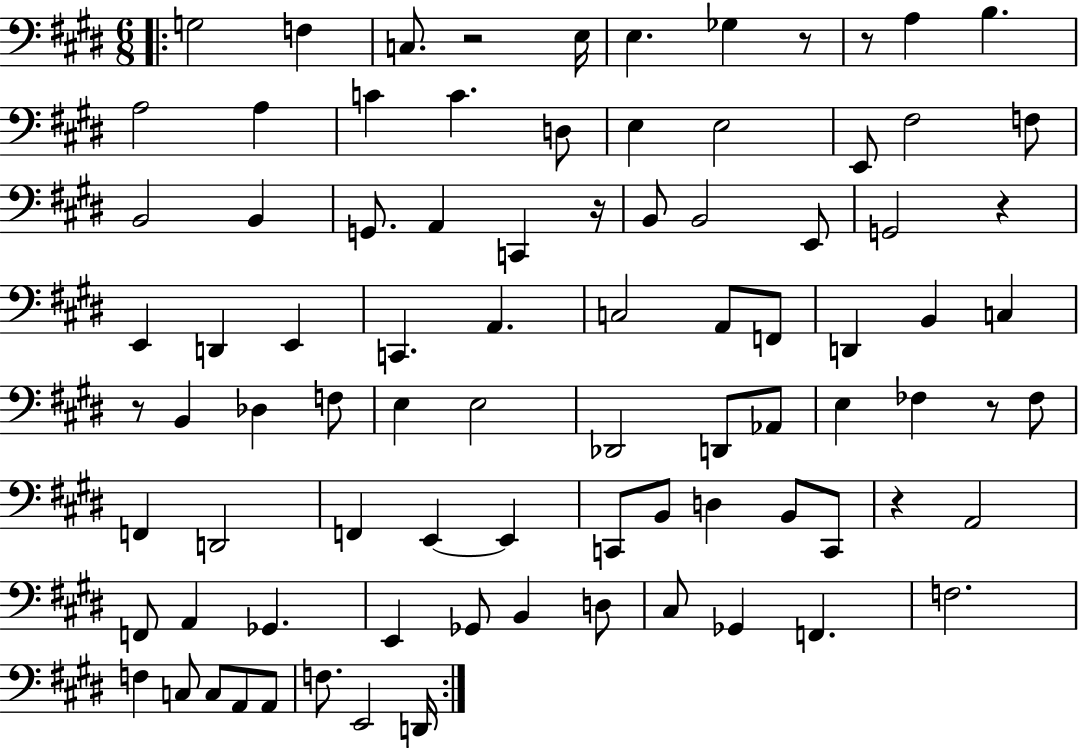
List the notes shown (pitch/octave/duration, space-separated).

G3/h F3/q C3/e. R/h E3/s E3/q. Gb3/q R/e R/e A3/q B3/q. A3/h A3/q C4/q C4/q. D3/e E3/q E3/h E2/e F#3/h F3/e B2/h B2/q G2/e. A2/q C2/q R/s B2/e B2/h E2/e G2/h R/q E2/q D2/q E2/q C2/q. A2/q. C3/h A2/e F2/e D2/q B2/q C3/q R/e B2/q Db3/q F3/e E3/q E3/h Db2/h D2/e Ab2/e E3/q Fb3/q R/e Fb3/e F2/q D2/h F2/q E2/q E2/q C2/e B2/e D3/q B2/e C2/e R/q A2/h F2/e A2/q Gb2/q. E2/q Gb2/e B2/q D3/e C#3/e Gb2/q F2/q. F3/h. F3/q C3/e C3/e A2/e A2/e F3/e. E2/h D2/s